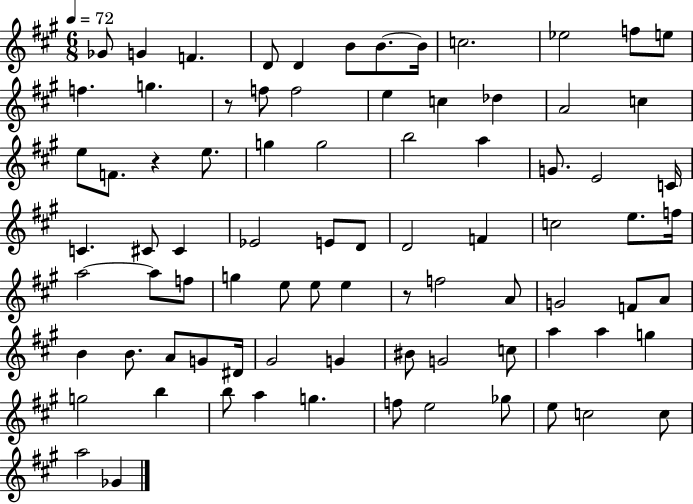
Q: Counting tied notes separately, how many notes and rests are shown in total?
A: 83